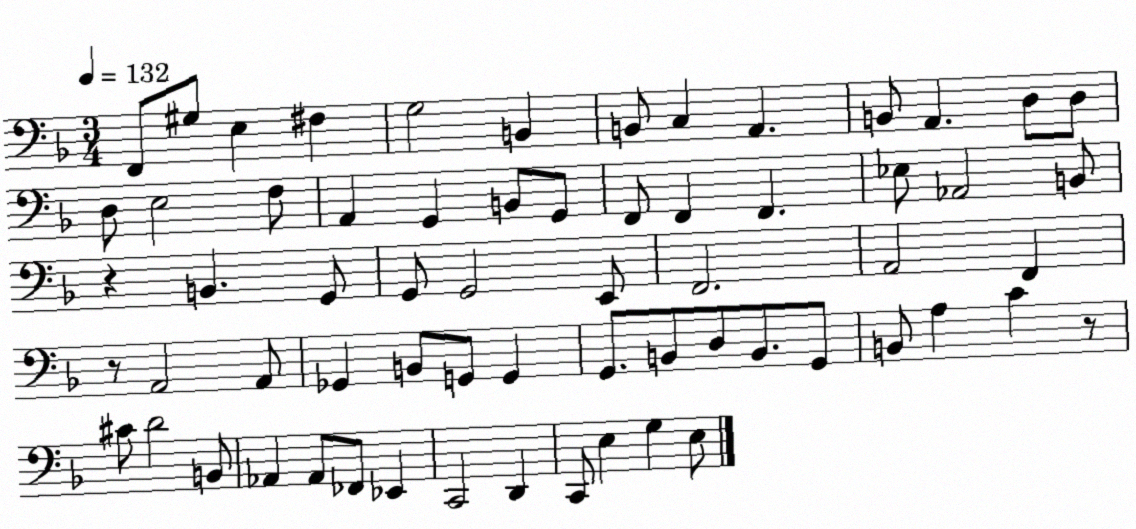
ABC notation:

X:1
T:
M:3/4
L:1/8
Q:1/4=132
K:F clef=bass
F,, ^G, E,2 ^F,2 | G,4 =B,,2 | =B,, C,2 A,,3 | =B,, A,,3 D, D, |
D, E,4 F, | A,,2 G,,2 =B,, G,, | F,, F,,2 F,,3 | _E, _A,,4 =B,, |
z2 =B,,3 G,, | G,, G,,4 E,, | F,,6 | A,,4 F,,2 |
z A,,4 A,, | _G,,2 =B,, =G,, =G,,2 | G,,3/2 =B,, D, =B,,3/2 G,, | =B,, A,2 C2 z |
^C D4 =B,, | _A,,2 _A,, _F,, _E,,2 | C,,4 D,,2 | C,, E,2 G,2 E, |]